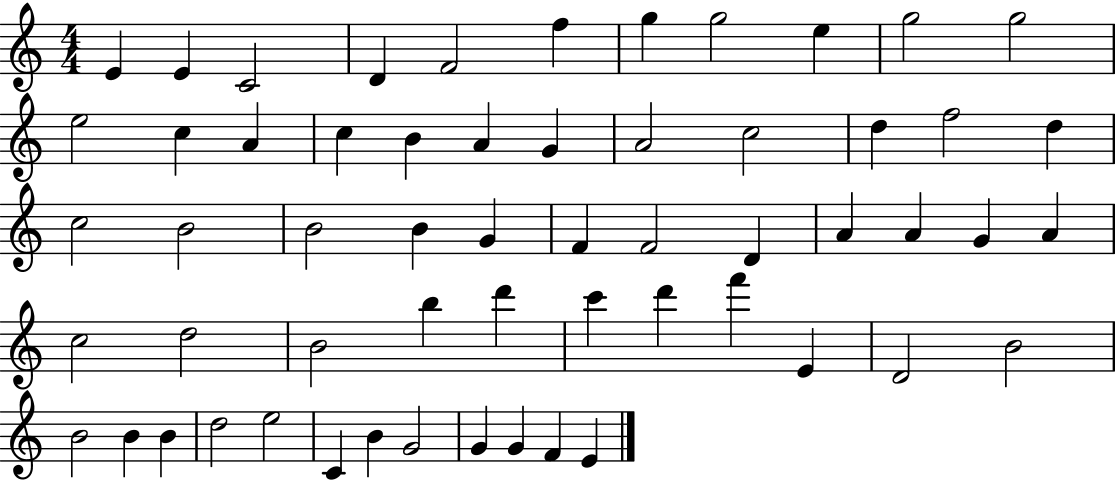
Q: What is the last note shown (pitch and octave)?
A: E4